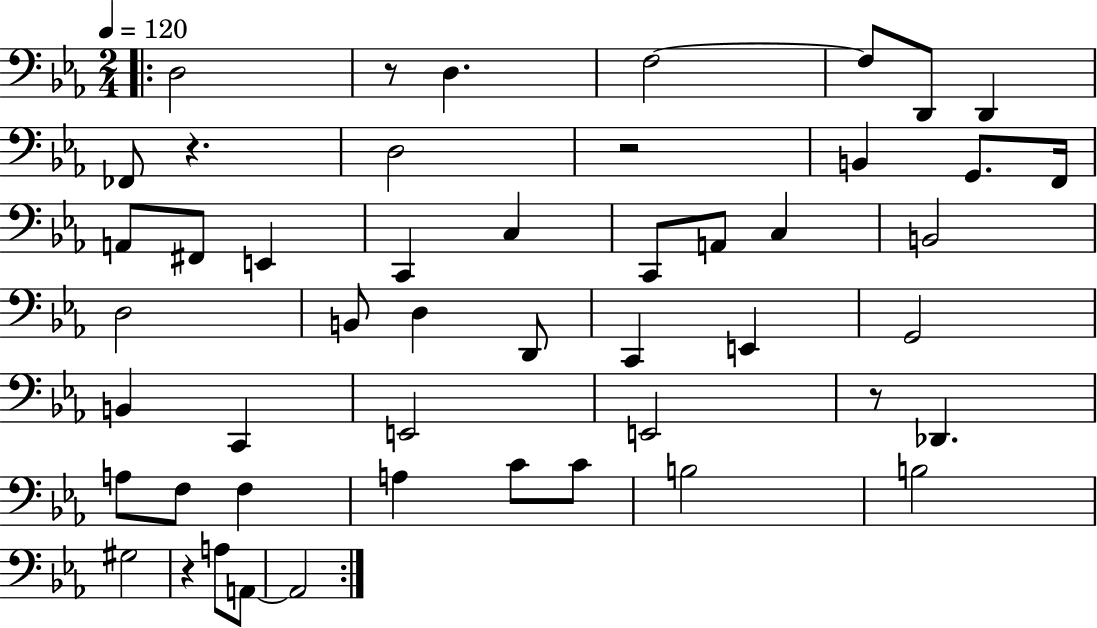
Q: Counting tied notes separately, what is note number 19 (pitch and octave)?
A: C3